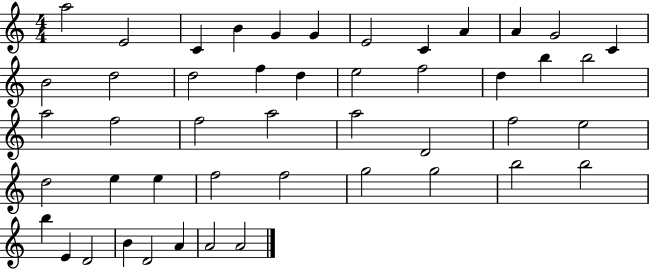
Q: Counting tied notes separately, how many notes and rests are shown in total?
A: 47